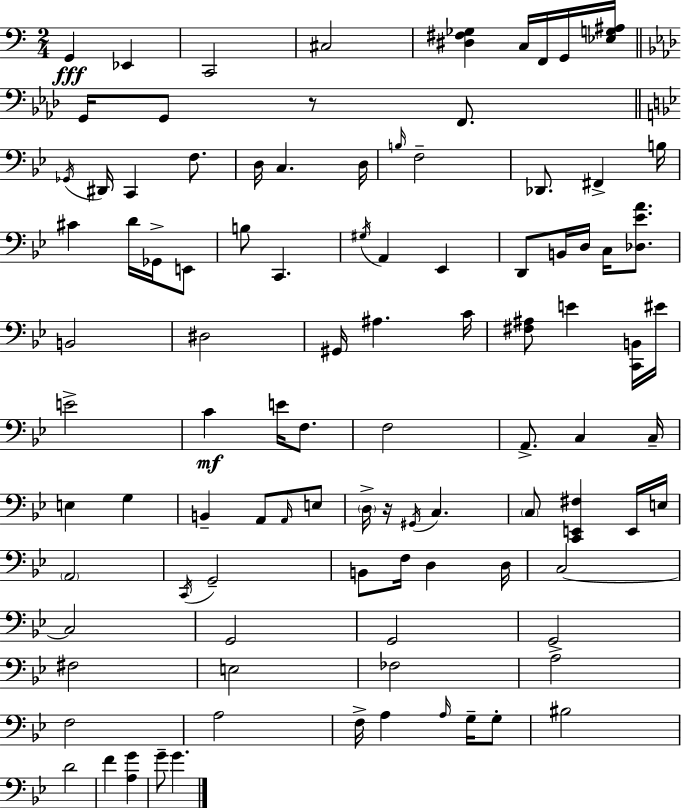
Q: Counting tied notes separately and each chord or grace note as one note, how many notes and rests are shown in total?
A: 99